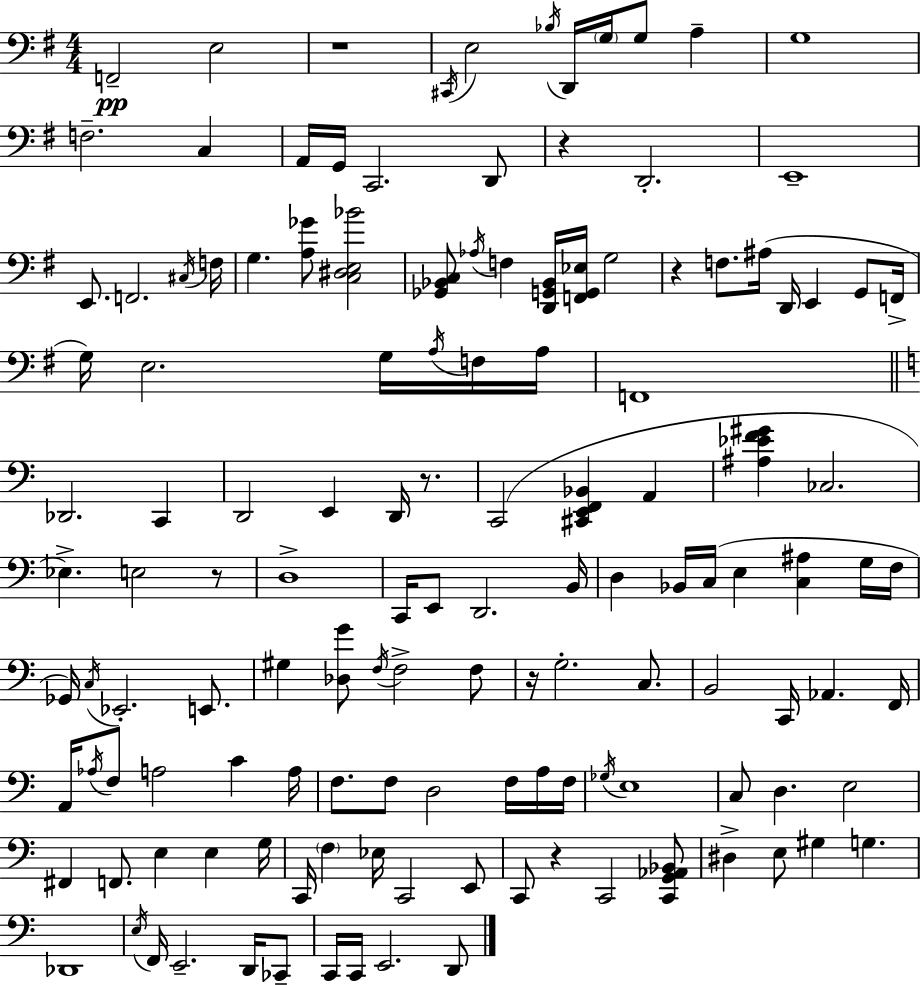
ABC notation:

X:1
T:
M:4/4
L:1/8
K:Em clef=bass
!pp!!tenuto!=F,,4 E,4 | z8 | {/^C,,/2} E,4 {/_B,/2} D,,/2 G,/2 G, !tenuto!A,2 | G,8 |
!tenuto!=F,6 C,2 | A,,/2 G,,/2 C,,6 D,, | z2 .D,,6 | !tenuto!E,,8 |
E,,3/2 =F,,6 {/^C,/2} =F,/2 | G,3 [A,_G] [C,^D,E,_B]4 | [_G,,_B,,C,] {/_A,/2} =F,2 [D,,=G,,_B,,]/2 [=F,,=G,,_E,]/2 =G,4 | z2 =F,3/2 (^A,/2 D,,/2 E,,2 G,, !accent!=F,,/2 |
G,/2) E,6 G,/2 {/A,/2} =F,/2 A,/2 | =F,,8 ||
K:C clef=bass
_D,,6 C,,2 | D,,4 E,,2 D,,/2 z3/2 | (C,,4 [^C,,E,,F,,_B,,]2 A,,2 | [^A,_EF^G]2 _C,6 |
!accent!_E,3) =E,4 z | !accent!D,8 | C,,/2 E,, D,,6 B,,/2 | D,2 _B,,/2 (C,/2 E,2 [C,^A,]2 G,/2 F,/2 |
_G,,/2) {/C,/2} ._E,,6 =E,,3/2 | ^G,2 [_D,=G] {/F,/2} !accent!F,4 F, | z/2 .G,6 C,3/2 | B,,4 C,,/2 _A,,3 F,,/2 |
A,,/2 {/_A,/2} F, =A,4 C2 =A,/2 | F,3/2 F, D,4 F,/2 A,/2 F,/2 | {/_G,/2} E,8 | C, D,3 E,4 |
^F,,2 =F,,3/2 E,2 E,2 G,/2 | C,,/2 F,2 _E,/2 C,,4 =E,, | C,, z2 C,,4 [C,,G,,_A,,_B,,] | !accent!^D,2 E, ^G,2 =G,3 |
_D,,8 | {/E,/2} F,,/2 !tenuto!E,,6 D,,/2 !tenuto!_C,, | C,,/2 C,,/2 E,,6 D,, |]